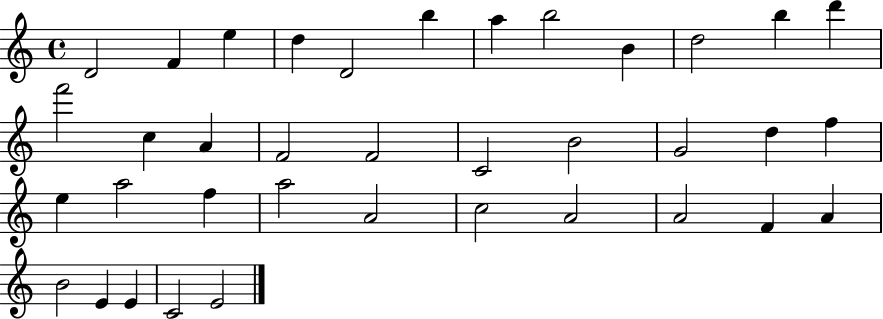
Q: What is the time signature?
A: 4/4